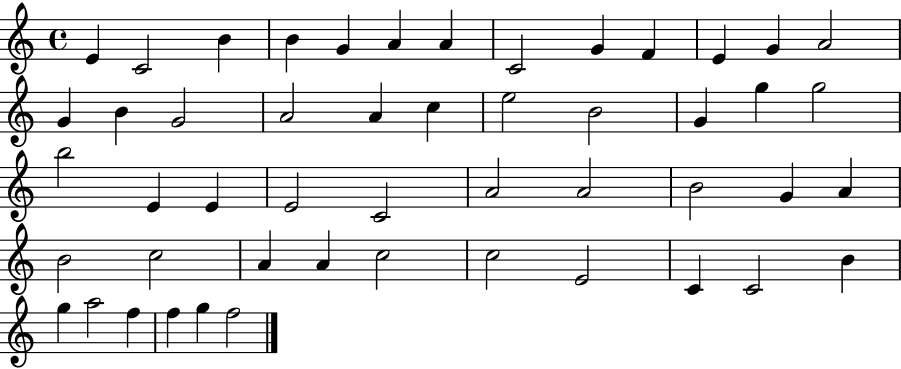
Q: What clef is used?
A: treble